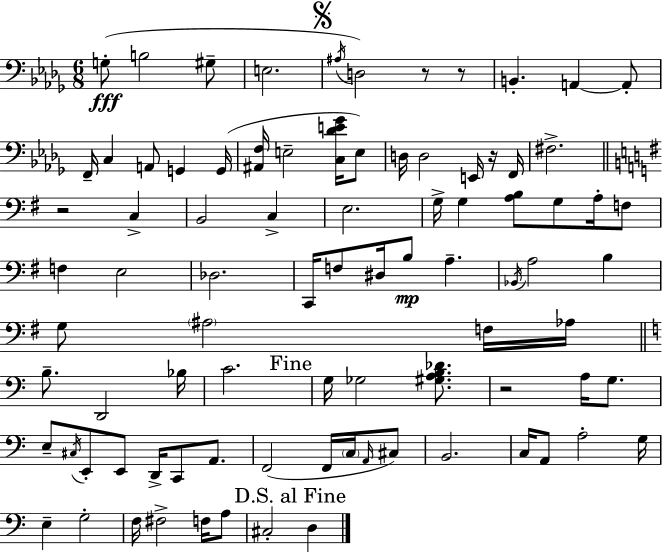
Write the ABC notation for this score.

X:1
T:
M:6/8
L:1/8
K:Bbm clef=bass
(!fff!.=G, =B,4 !tenuto!^G, | =E,6 !segno!| {/^A,/2} =D,4) z z | .=B,,3 =A,,2- .=A,, |
!tenuto!F,,/2 C,2 =A,, =G,,2 (=G,,/2 | [^A,,F,]/2 !tenuto!=E,4 [C,D=EG]/2 =E,) | =D,/2 =D,4 =E,,/2 z/2 F,,/2 | !accent!^F,6 ||
K:Em clef=bass
z4 !accent!C,2 | B,,4 !accent!C,2 | E,6 | !accent!G,/2 G,2 [A,B,] G, .A,/2 =F, |
=F,2 E,4 | _D,6 | C,,/2 =F, ^D,/2 !mp!B, !tenuto!A,3 | {/_B,,/2} A,4 =B,2 |
G, ^A,4 =F,/2 _A,/2 ||
K:C clef=bass
!tenuto!B,3/2 D,,4 _B,/2 | C6 "^Fine"| G,/2 _G,4 [^G,A,B,_D]3/2 | z4 A,/2 G,3/2 |
!tenuto!E, {/^C,/2} .E,, E,, !accent!D,,/2 =C,, A,,3/2 | (F,,4 F,,/2 C,/2 {A,,/2} ^C,) | B,,6 | C,/2 A,, .A,4 G,/2 |
!tenuto!E,2 .G,4 | F,/2 !accent!^F,4 =F,/2 A, | .^C,4 D,2 "^D.S. al Fine"|]